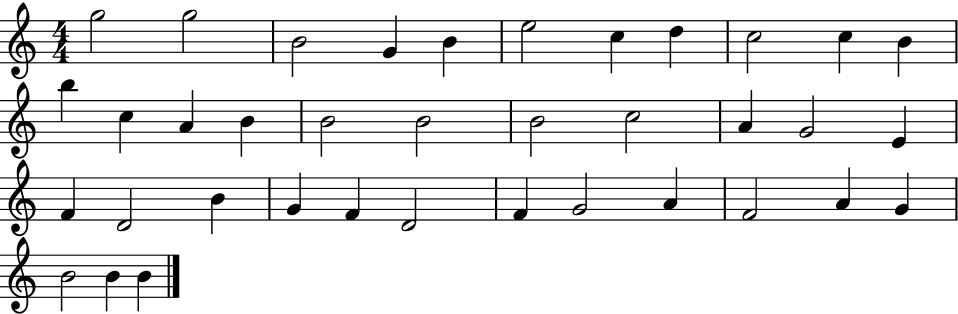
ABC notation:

X:1
T:
M:4/4
L:1/8
K:C
g4 g4 | B4 G2 B2 | e4 c2 d2 | c4 c2 B2 |
b2 c2 A2 B2 | B4 B4 | B4 c4 | A2 G4 E2 |
F2 D4 B2 | G2 F2 D4 | F2 G4 A2 | F4 A2 G2 |
B4 B2 B2 |]